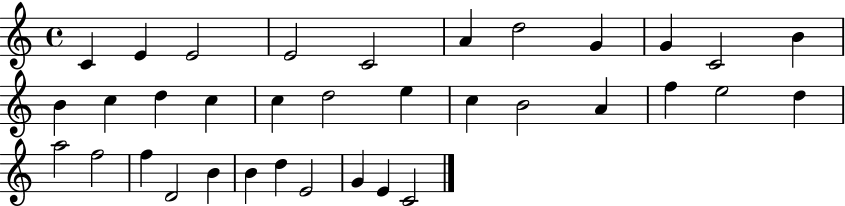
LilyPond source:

{
  \clef treble
  \time 4/4
  \defaultTimeSignature
  \key c \major
  c'4 e'4 e'2 | e'2 c'2 | a'4 d''2 g'4 | g'4 c'2 b'4 | \break b'4 c''4 d''4 c''4 | c''4 d''2 e''4 | c''4 b'2 a'4 | f''4 e''2 d''4 | \break a''2 f''2 | f''4 d'2 b'4 | b'4 d''4 e'2 | g'4 e'4 c'2 | \break \bar "|."
}